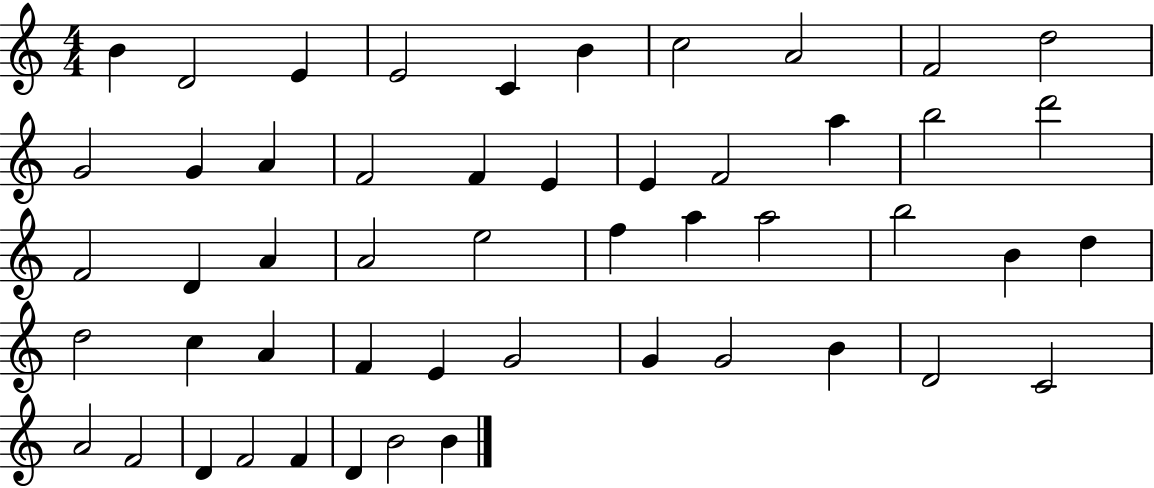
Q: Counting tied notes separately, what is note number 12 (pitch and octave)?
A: G4